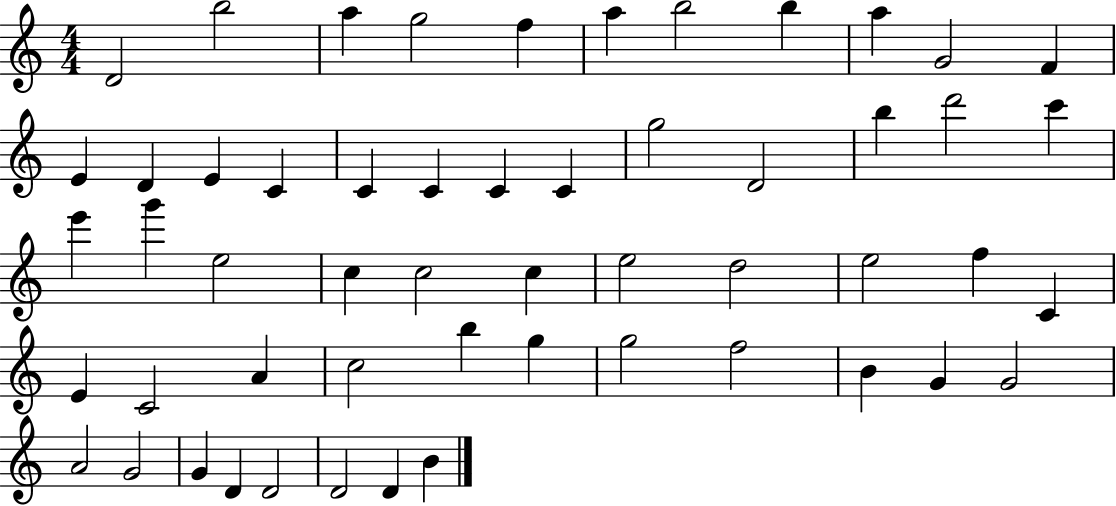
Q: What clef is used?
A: treble